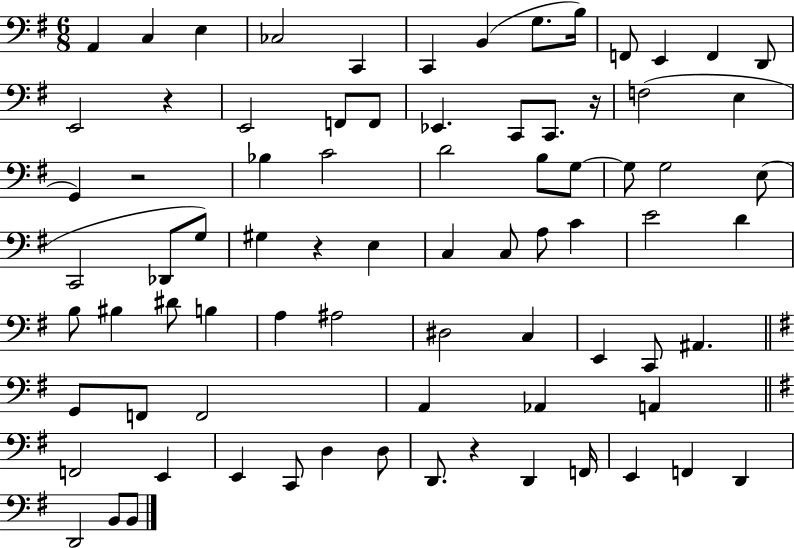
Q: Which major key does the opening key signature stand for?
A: G major